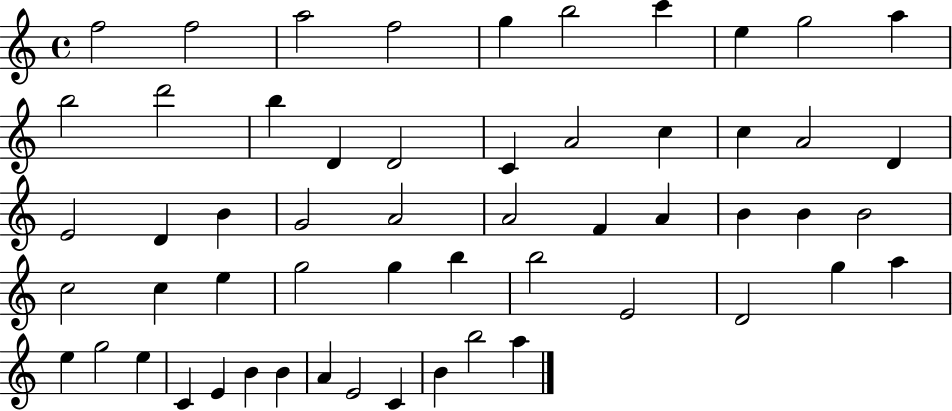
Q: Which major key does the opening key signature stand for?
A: C major